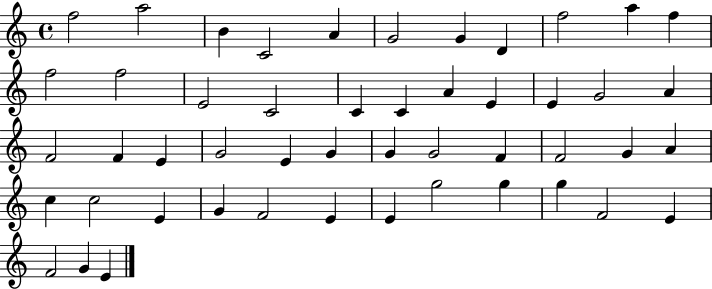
{
  \clef treble
  \time 4/4
  \defaultTimeSignature
  \key c \major
  f''2 a''2 | b'4 c'2 a'4 | g'2 g'4 d'4 | f''2 a''4 f''4 | \break f''2 f''2 | e'2 c'2 | c'4 c'4 a'4 e'4 | e'4 g'2 a'4 | \break f'2 f'4 e'4 | g'2 e'4 g'4 | g'4 g'2 f'4 | f'2 g'4 a'4 | \break c''4 c''2 e'4 | g'4 f'2 e'4 | e'4 g''2 g''4 | g''4 f'2 e'4 | \break f'2 g'4 e'4 | \bar "|."
}